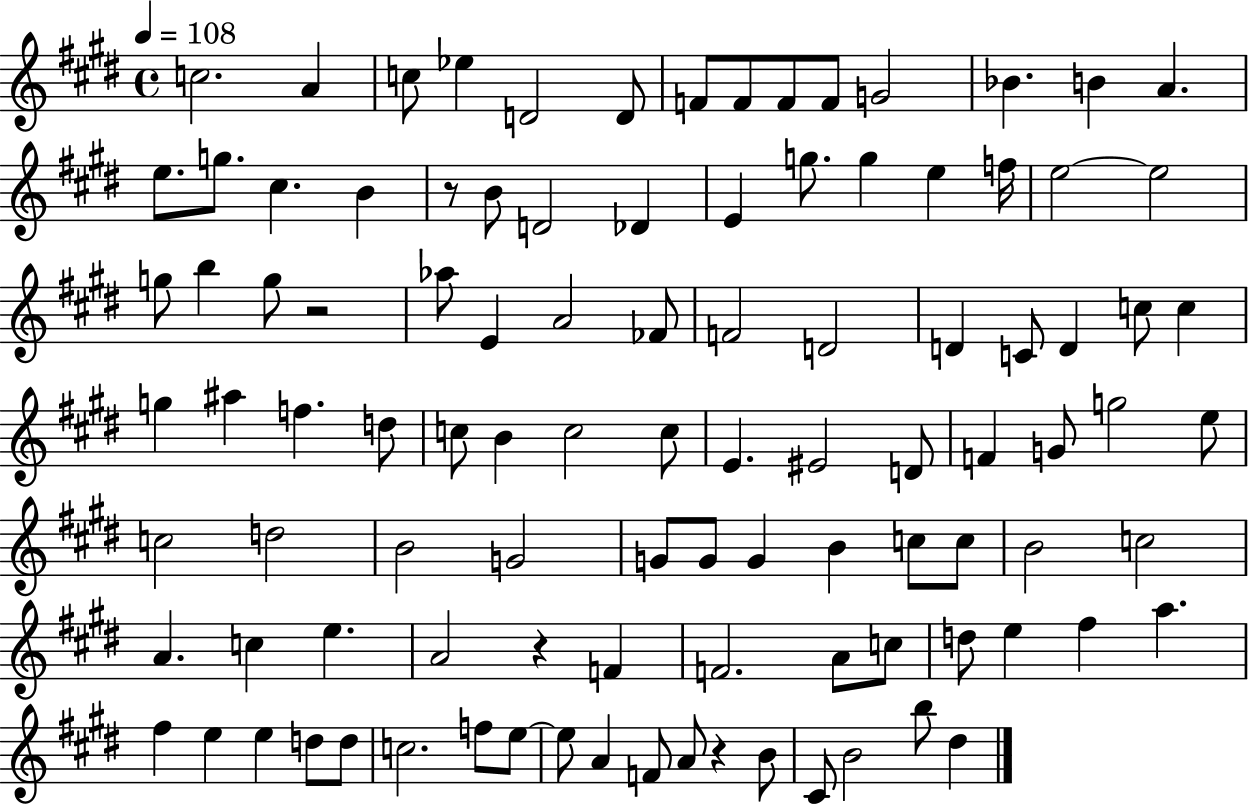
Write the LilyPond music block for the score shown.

{
  \clef treble
  \time 4/4
  \defaultTimeSignature
  \key e \major
  \tempo 4 = 108
  c''2. a'4 | c''8 ees''4 d'2 d'8 | f'8 f'8 f'8 f'8 g'2 | bes'4. b'4 a'4. | \break e''8. g''8. cis''4. b'4 | r8 b'8 d'2 des'4 | e'4 g''8. g''4 e''4 f''16 | e''2~ e''2 | \break g''8 b''4 g''8 r2 | aes''8 e'4 a'2 fes'8 | f'2 d'2 | d'4 c'8 d'4 c''8 c''4 | \break g''4 ais''4 f''4. d''8 | c''8 b'4 c''2 c''8 | e'4. eis'2 d'8 | f'4 g'8 g''2 e''8 | \break c''2 d''2 | b'2 g'2 | g'8 g'8 g'4 b'4 c''8 c''8 | b'2 c''2 | \break a'4. c''4 e''4. | a'2 r4 f'4 | f'2. a'8 c''8 | d''8 e''4 fis''4 a''4. | \break fis''4 e''4 e''4 d''8 d''8 | c''2. f''8 e''8~ | e''8 a'4 f'8 a'8 r4 b'8 | cis'8 b'2 b''8 dis''4 | \break \bar "|."
}